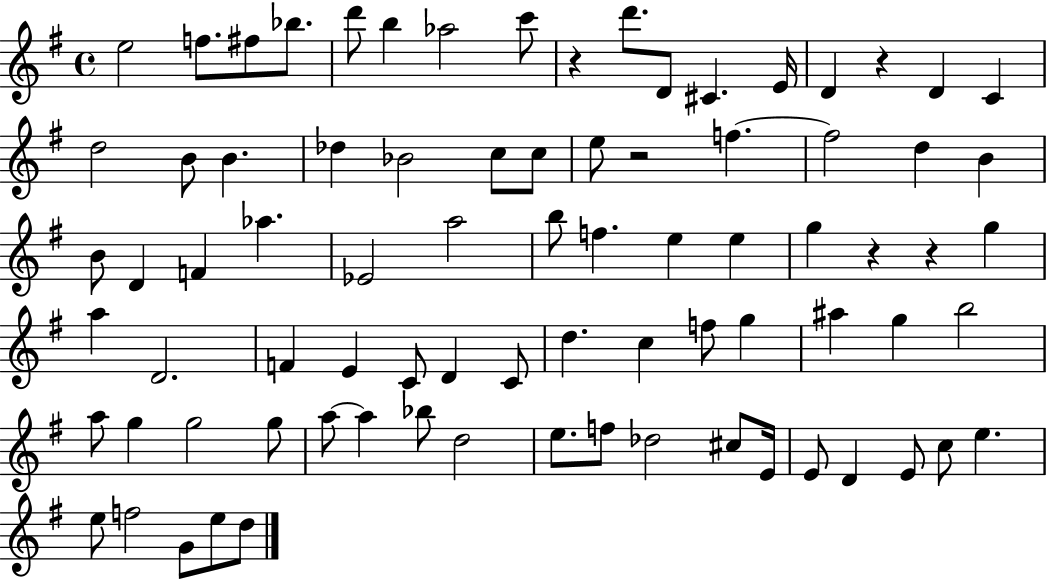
X:1
T:
M:C
L:1/8
K:G
e4 =f3/2 ^f _b3/2 | d' b2 _a4 c' | z2 d'3/2 D ^C3 E/2 | D2 z2 D2 C2 |
d4 B B3 | _d2 _B4 c c | e z4 =f3- | =f4 d2 B2 |
B D2 =F2 _a3 | _E4 a4 | b =f3 e2 e2 | g2 z2 z2 g2 |
a2 D6 | =F2 E2 C D2 C | d3 c2 =f g2 | ^a2 g2 b4 |
a g2 g4 g | a- a2 _b d4 | e3/2 =f _d4 ^c E/2 | E D2 E c e3 |
e =f4 G e d |]